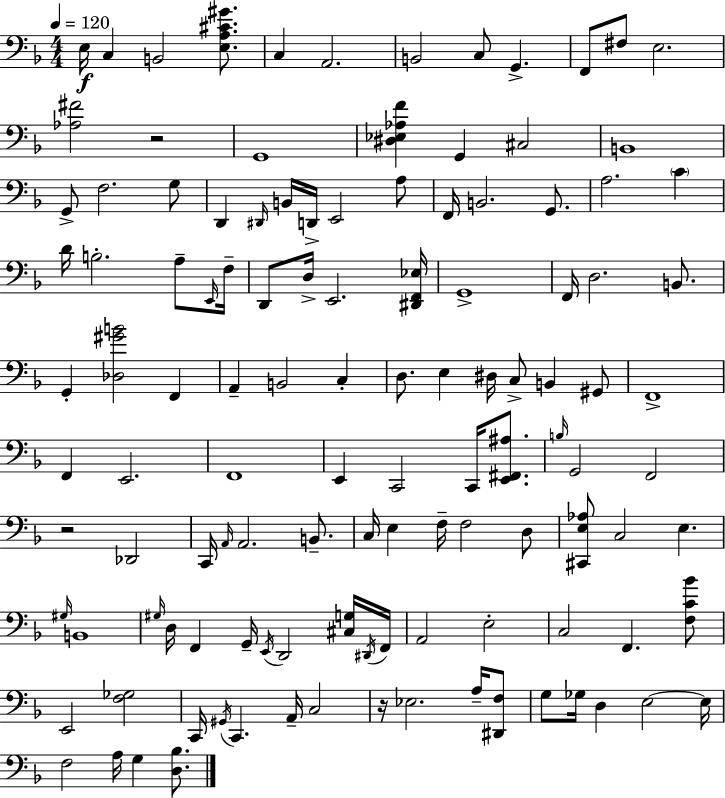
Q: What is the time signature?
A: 4/4